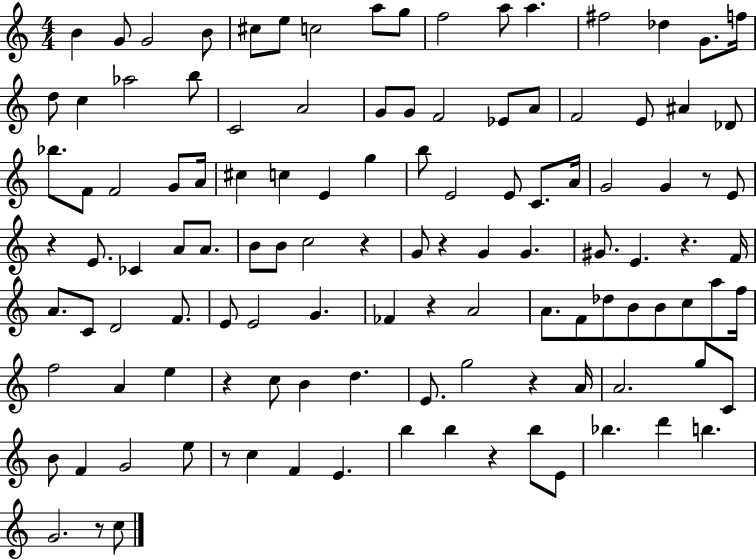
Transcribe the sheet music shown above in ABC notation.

X:1
T:
M:4/4
L:1/8
K:C
B2 G G4 B | ^c e =c4 a g | f4 a a3 | ^f4 _d2 G3/2 =f/2 |
d c2 _a4 b | C4 A4 | G G F4 _E A | F4 E ^A2 _D |
_b3/2 F F4 G A/2 | ^c2 =c2 E2 g2 | b E4 E C3/2 A/2 | G4 G2 z E |
z2 E3/2 _C2 A A3/2 | B B c4 z2 | G z2 G2 G3 | ^G3/2 E3 z3 F/2 |
A3/2 C D4 F3/2 | E E4 G3 | _F2 z2 A4 | A3/2 F _d B B c a f/2 |
f4 A2 e2 | z2 c B2 d3 | E3/2 g4 z2 A/2 | A6 g C |
B F2 G4 e | z c2 F2 E3 | b2 b2 z2 b E | _b3 d'2 =b3 |
G6 z c |]